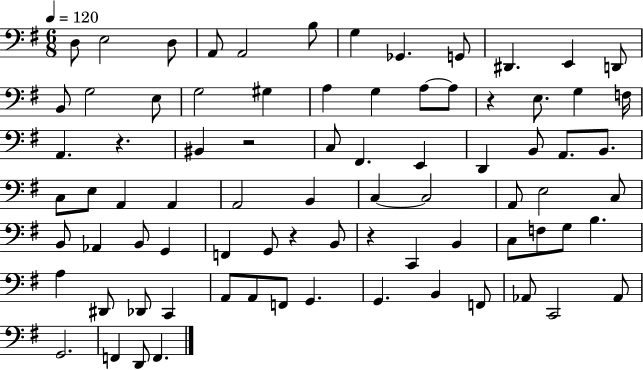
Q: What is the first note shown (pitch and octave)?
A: D3